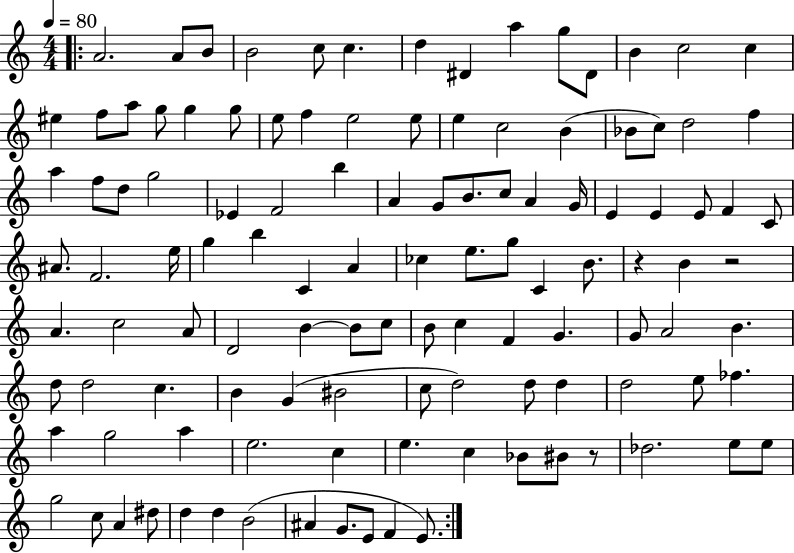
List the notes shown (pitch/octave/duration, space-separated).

A4/h. A4/e B4/e B4/h C5/e C5/q. D5/q D#4/q A5/q G5/e D#4/e B4/q C5/h C5/q E#5/q F5/e A5/e G5/e G5/q G5/e E5/e F5/q E5/h E5/e E5/q C5/h B4/q Bb4/e C5/e D5/h F5/q A5/q F5/e D5/e G5/h Eb4/q F4/h B5/q A4/q G4/e B4/e. C5/e A4/q G4/s E4/q E4/q E4/e F4/q C4/e A#4/e. F4/h. E5/s G5/q B5/q C4/q A4/q Cb5/q E5/e. G5/e C4/q B4/e. R/q B4/q R/h A4/q. C5/h A4/e D4/h B4/q B4/e C5/e B4/e C5/q F4/q G4/q. G4/e A4/h B4/q. D5/e D5/h C5/q. B4/q G4/q B#4/h C5/e D5/h D5/e D5/q D5/h E5/e Fb5/q. A5/q G5/h A5/q E5/h. C5/q E5/q. C5/q Bb4/e B#4/e R/e Db5/h. E5/e E5/e G5/h C5/e A4/q D#5/e D5/q D5/q B4/h A#4/q G4/e. E4/e F4/q E4/e.